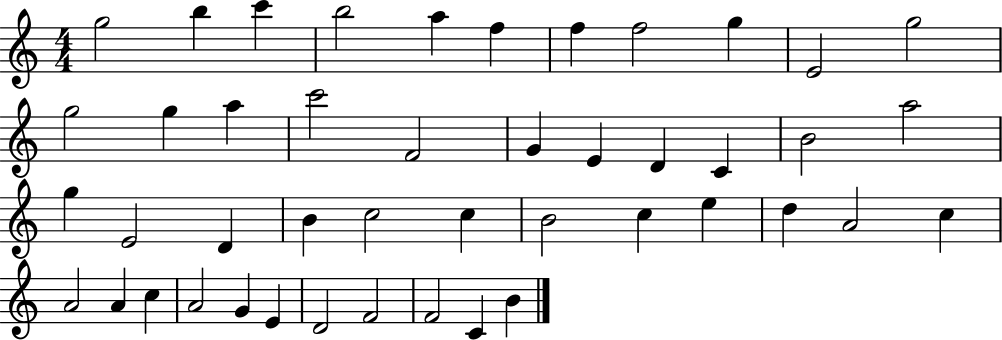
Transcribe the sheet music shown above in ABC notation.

X:1
T:
M:4/4
L:1/8
K:C
g4 b2 c'2 | b4 a2 f2 | f2 f4 g2 | E4 g4 |
g4 g2 a2 | c'4 F4 | G2 E2 D2 C2 | B4 a4 |
g2 E4 D2 | B2 c4 c2 | B4 c2 e2 | d2 A4 c2 |
A4 A2 c2 | A4 G2 E2 | D4 F4 | F4 C2 B2 |]